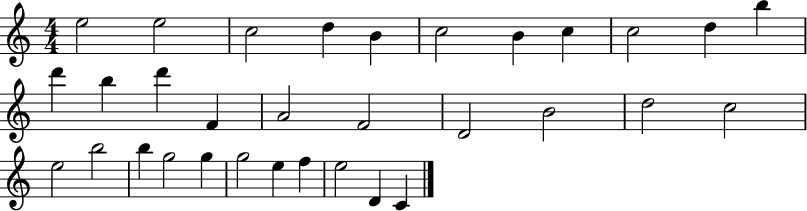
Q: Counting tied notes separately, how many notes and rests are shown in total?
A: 32